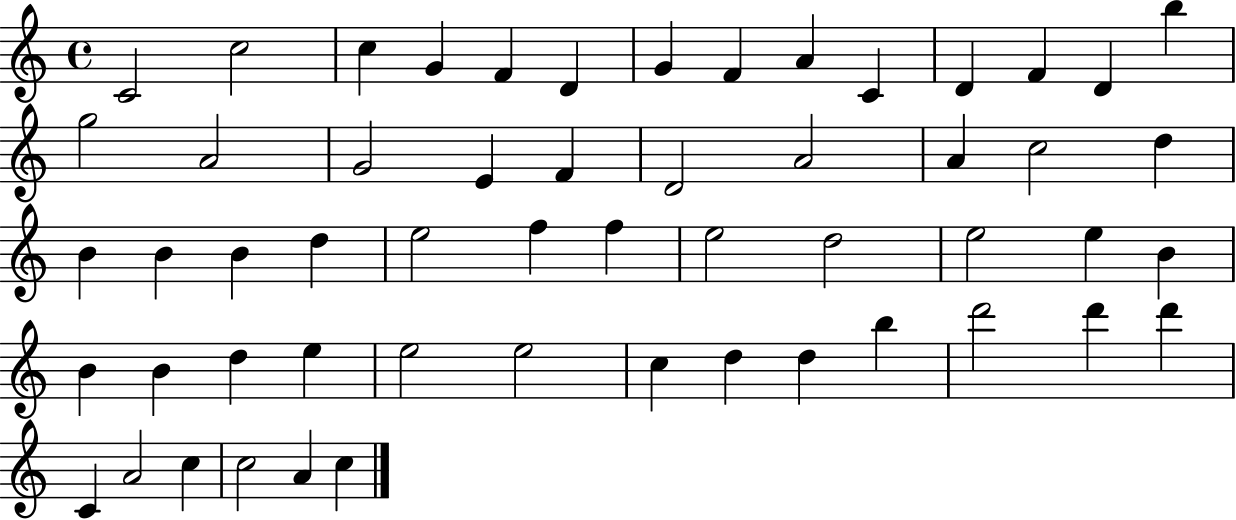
{
  \clef treble
  \time 4/4
  \defaultTimeSignature
  \key c \major
  c'2 c''2 | c''4 g'4 f'4 d'4 | g'4 f'4 a'4 c'4 | d'4 f'4 d'4 b''4 | \break g''2 a'2 | g'2 e'4 f'4 | d'2 a'2 | a'4 c''2 d''4 | \break b'4 b'4 b'4 d''4 | e''2 f''4 f''4 | e''2 d''2 | e''2 e''4 b'4 | \break b'4 b'4 d''4 e''4 | e''2 e''2 | c''4 d''4 d''4 b''4 | d'''2 d'''4 d'''4 | \break c'4 a'2 c''4 | c''2 a'4 c''4 | \bar "|."
}